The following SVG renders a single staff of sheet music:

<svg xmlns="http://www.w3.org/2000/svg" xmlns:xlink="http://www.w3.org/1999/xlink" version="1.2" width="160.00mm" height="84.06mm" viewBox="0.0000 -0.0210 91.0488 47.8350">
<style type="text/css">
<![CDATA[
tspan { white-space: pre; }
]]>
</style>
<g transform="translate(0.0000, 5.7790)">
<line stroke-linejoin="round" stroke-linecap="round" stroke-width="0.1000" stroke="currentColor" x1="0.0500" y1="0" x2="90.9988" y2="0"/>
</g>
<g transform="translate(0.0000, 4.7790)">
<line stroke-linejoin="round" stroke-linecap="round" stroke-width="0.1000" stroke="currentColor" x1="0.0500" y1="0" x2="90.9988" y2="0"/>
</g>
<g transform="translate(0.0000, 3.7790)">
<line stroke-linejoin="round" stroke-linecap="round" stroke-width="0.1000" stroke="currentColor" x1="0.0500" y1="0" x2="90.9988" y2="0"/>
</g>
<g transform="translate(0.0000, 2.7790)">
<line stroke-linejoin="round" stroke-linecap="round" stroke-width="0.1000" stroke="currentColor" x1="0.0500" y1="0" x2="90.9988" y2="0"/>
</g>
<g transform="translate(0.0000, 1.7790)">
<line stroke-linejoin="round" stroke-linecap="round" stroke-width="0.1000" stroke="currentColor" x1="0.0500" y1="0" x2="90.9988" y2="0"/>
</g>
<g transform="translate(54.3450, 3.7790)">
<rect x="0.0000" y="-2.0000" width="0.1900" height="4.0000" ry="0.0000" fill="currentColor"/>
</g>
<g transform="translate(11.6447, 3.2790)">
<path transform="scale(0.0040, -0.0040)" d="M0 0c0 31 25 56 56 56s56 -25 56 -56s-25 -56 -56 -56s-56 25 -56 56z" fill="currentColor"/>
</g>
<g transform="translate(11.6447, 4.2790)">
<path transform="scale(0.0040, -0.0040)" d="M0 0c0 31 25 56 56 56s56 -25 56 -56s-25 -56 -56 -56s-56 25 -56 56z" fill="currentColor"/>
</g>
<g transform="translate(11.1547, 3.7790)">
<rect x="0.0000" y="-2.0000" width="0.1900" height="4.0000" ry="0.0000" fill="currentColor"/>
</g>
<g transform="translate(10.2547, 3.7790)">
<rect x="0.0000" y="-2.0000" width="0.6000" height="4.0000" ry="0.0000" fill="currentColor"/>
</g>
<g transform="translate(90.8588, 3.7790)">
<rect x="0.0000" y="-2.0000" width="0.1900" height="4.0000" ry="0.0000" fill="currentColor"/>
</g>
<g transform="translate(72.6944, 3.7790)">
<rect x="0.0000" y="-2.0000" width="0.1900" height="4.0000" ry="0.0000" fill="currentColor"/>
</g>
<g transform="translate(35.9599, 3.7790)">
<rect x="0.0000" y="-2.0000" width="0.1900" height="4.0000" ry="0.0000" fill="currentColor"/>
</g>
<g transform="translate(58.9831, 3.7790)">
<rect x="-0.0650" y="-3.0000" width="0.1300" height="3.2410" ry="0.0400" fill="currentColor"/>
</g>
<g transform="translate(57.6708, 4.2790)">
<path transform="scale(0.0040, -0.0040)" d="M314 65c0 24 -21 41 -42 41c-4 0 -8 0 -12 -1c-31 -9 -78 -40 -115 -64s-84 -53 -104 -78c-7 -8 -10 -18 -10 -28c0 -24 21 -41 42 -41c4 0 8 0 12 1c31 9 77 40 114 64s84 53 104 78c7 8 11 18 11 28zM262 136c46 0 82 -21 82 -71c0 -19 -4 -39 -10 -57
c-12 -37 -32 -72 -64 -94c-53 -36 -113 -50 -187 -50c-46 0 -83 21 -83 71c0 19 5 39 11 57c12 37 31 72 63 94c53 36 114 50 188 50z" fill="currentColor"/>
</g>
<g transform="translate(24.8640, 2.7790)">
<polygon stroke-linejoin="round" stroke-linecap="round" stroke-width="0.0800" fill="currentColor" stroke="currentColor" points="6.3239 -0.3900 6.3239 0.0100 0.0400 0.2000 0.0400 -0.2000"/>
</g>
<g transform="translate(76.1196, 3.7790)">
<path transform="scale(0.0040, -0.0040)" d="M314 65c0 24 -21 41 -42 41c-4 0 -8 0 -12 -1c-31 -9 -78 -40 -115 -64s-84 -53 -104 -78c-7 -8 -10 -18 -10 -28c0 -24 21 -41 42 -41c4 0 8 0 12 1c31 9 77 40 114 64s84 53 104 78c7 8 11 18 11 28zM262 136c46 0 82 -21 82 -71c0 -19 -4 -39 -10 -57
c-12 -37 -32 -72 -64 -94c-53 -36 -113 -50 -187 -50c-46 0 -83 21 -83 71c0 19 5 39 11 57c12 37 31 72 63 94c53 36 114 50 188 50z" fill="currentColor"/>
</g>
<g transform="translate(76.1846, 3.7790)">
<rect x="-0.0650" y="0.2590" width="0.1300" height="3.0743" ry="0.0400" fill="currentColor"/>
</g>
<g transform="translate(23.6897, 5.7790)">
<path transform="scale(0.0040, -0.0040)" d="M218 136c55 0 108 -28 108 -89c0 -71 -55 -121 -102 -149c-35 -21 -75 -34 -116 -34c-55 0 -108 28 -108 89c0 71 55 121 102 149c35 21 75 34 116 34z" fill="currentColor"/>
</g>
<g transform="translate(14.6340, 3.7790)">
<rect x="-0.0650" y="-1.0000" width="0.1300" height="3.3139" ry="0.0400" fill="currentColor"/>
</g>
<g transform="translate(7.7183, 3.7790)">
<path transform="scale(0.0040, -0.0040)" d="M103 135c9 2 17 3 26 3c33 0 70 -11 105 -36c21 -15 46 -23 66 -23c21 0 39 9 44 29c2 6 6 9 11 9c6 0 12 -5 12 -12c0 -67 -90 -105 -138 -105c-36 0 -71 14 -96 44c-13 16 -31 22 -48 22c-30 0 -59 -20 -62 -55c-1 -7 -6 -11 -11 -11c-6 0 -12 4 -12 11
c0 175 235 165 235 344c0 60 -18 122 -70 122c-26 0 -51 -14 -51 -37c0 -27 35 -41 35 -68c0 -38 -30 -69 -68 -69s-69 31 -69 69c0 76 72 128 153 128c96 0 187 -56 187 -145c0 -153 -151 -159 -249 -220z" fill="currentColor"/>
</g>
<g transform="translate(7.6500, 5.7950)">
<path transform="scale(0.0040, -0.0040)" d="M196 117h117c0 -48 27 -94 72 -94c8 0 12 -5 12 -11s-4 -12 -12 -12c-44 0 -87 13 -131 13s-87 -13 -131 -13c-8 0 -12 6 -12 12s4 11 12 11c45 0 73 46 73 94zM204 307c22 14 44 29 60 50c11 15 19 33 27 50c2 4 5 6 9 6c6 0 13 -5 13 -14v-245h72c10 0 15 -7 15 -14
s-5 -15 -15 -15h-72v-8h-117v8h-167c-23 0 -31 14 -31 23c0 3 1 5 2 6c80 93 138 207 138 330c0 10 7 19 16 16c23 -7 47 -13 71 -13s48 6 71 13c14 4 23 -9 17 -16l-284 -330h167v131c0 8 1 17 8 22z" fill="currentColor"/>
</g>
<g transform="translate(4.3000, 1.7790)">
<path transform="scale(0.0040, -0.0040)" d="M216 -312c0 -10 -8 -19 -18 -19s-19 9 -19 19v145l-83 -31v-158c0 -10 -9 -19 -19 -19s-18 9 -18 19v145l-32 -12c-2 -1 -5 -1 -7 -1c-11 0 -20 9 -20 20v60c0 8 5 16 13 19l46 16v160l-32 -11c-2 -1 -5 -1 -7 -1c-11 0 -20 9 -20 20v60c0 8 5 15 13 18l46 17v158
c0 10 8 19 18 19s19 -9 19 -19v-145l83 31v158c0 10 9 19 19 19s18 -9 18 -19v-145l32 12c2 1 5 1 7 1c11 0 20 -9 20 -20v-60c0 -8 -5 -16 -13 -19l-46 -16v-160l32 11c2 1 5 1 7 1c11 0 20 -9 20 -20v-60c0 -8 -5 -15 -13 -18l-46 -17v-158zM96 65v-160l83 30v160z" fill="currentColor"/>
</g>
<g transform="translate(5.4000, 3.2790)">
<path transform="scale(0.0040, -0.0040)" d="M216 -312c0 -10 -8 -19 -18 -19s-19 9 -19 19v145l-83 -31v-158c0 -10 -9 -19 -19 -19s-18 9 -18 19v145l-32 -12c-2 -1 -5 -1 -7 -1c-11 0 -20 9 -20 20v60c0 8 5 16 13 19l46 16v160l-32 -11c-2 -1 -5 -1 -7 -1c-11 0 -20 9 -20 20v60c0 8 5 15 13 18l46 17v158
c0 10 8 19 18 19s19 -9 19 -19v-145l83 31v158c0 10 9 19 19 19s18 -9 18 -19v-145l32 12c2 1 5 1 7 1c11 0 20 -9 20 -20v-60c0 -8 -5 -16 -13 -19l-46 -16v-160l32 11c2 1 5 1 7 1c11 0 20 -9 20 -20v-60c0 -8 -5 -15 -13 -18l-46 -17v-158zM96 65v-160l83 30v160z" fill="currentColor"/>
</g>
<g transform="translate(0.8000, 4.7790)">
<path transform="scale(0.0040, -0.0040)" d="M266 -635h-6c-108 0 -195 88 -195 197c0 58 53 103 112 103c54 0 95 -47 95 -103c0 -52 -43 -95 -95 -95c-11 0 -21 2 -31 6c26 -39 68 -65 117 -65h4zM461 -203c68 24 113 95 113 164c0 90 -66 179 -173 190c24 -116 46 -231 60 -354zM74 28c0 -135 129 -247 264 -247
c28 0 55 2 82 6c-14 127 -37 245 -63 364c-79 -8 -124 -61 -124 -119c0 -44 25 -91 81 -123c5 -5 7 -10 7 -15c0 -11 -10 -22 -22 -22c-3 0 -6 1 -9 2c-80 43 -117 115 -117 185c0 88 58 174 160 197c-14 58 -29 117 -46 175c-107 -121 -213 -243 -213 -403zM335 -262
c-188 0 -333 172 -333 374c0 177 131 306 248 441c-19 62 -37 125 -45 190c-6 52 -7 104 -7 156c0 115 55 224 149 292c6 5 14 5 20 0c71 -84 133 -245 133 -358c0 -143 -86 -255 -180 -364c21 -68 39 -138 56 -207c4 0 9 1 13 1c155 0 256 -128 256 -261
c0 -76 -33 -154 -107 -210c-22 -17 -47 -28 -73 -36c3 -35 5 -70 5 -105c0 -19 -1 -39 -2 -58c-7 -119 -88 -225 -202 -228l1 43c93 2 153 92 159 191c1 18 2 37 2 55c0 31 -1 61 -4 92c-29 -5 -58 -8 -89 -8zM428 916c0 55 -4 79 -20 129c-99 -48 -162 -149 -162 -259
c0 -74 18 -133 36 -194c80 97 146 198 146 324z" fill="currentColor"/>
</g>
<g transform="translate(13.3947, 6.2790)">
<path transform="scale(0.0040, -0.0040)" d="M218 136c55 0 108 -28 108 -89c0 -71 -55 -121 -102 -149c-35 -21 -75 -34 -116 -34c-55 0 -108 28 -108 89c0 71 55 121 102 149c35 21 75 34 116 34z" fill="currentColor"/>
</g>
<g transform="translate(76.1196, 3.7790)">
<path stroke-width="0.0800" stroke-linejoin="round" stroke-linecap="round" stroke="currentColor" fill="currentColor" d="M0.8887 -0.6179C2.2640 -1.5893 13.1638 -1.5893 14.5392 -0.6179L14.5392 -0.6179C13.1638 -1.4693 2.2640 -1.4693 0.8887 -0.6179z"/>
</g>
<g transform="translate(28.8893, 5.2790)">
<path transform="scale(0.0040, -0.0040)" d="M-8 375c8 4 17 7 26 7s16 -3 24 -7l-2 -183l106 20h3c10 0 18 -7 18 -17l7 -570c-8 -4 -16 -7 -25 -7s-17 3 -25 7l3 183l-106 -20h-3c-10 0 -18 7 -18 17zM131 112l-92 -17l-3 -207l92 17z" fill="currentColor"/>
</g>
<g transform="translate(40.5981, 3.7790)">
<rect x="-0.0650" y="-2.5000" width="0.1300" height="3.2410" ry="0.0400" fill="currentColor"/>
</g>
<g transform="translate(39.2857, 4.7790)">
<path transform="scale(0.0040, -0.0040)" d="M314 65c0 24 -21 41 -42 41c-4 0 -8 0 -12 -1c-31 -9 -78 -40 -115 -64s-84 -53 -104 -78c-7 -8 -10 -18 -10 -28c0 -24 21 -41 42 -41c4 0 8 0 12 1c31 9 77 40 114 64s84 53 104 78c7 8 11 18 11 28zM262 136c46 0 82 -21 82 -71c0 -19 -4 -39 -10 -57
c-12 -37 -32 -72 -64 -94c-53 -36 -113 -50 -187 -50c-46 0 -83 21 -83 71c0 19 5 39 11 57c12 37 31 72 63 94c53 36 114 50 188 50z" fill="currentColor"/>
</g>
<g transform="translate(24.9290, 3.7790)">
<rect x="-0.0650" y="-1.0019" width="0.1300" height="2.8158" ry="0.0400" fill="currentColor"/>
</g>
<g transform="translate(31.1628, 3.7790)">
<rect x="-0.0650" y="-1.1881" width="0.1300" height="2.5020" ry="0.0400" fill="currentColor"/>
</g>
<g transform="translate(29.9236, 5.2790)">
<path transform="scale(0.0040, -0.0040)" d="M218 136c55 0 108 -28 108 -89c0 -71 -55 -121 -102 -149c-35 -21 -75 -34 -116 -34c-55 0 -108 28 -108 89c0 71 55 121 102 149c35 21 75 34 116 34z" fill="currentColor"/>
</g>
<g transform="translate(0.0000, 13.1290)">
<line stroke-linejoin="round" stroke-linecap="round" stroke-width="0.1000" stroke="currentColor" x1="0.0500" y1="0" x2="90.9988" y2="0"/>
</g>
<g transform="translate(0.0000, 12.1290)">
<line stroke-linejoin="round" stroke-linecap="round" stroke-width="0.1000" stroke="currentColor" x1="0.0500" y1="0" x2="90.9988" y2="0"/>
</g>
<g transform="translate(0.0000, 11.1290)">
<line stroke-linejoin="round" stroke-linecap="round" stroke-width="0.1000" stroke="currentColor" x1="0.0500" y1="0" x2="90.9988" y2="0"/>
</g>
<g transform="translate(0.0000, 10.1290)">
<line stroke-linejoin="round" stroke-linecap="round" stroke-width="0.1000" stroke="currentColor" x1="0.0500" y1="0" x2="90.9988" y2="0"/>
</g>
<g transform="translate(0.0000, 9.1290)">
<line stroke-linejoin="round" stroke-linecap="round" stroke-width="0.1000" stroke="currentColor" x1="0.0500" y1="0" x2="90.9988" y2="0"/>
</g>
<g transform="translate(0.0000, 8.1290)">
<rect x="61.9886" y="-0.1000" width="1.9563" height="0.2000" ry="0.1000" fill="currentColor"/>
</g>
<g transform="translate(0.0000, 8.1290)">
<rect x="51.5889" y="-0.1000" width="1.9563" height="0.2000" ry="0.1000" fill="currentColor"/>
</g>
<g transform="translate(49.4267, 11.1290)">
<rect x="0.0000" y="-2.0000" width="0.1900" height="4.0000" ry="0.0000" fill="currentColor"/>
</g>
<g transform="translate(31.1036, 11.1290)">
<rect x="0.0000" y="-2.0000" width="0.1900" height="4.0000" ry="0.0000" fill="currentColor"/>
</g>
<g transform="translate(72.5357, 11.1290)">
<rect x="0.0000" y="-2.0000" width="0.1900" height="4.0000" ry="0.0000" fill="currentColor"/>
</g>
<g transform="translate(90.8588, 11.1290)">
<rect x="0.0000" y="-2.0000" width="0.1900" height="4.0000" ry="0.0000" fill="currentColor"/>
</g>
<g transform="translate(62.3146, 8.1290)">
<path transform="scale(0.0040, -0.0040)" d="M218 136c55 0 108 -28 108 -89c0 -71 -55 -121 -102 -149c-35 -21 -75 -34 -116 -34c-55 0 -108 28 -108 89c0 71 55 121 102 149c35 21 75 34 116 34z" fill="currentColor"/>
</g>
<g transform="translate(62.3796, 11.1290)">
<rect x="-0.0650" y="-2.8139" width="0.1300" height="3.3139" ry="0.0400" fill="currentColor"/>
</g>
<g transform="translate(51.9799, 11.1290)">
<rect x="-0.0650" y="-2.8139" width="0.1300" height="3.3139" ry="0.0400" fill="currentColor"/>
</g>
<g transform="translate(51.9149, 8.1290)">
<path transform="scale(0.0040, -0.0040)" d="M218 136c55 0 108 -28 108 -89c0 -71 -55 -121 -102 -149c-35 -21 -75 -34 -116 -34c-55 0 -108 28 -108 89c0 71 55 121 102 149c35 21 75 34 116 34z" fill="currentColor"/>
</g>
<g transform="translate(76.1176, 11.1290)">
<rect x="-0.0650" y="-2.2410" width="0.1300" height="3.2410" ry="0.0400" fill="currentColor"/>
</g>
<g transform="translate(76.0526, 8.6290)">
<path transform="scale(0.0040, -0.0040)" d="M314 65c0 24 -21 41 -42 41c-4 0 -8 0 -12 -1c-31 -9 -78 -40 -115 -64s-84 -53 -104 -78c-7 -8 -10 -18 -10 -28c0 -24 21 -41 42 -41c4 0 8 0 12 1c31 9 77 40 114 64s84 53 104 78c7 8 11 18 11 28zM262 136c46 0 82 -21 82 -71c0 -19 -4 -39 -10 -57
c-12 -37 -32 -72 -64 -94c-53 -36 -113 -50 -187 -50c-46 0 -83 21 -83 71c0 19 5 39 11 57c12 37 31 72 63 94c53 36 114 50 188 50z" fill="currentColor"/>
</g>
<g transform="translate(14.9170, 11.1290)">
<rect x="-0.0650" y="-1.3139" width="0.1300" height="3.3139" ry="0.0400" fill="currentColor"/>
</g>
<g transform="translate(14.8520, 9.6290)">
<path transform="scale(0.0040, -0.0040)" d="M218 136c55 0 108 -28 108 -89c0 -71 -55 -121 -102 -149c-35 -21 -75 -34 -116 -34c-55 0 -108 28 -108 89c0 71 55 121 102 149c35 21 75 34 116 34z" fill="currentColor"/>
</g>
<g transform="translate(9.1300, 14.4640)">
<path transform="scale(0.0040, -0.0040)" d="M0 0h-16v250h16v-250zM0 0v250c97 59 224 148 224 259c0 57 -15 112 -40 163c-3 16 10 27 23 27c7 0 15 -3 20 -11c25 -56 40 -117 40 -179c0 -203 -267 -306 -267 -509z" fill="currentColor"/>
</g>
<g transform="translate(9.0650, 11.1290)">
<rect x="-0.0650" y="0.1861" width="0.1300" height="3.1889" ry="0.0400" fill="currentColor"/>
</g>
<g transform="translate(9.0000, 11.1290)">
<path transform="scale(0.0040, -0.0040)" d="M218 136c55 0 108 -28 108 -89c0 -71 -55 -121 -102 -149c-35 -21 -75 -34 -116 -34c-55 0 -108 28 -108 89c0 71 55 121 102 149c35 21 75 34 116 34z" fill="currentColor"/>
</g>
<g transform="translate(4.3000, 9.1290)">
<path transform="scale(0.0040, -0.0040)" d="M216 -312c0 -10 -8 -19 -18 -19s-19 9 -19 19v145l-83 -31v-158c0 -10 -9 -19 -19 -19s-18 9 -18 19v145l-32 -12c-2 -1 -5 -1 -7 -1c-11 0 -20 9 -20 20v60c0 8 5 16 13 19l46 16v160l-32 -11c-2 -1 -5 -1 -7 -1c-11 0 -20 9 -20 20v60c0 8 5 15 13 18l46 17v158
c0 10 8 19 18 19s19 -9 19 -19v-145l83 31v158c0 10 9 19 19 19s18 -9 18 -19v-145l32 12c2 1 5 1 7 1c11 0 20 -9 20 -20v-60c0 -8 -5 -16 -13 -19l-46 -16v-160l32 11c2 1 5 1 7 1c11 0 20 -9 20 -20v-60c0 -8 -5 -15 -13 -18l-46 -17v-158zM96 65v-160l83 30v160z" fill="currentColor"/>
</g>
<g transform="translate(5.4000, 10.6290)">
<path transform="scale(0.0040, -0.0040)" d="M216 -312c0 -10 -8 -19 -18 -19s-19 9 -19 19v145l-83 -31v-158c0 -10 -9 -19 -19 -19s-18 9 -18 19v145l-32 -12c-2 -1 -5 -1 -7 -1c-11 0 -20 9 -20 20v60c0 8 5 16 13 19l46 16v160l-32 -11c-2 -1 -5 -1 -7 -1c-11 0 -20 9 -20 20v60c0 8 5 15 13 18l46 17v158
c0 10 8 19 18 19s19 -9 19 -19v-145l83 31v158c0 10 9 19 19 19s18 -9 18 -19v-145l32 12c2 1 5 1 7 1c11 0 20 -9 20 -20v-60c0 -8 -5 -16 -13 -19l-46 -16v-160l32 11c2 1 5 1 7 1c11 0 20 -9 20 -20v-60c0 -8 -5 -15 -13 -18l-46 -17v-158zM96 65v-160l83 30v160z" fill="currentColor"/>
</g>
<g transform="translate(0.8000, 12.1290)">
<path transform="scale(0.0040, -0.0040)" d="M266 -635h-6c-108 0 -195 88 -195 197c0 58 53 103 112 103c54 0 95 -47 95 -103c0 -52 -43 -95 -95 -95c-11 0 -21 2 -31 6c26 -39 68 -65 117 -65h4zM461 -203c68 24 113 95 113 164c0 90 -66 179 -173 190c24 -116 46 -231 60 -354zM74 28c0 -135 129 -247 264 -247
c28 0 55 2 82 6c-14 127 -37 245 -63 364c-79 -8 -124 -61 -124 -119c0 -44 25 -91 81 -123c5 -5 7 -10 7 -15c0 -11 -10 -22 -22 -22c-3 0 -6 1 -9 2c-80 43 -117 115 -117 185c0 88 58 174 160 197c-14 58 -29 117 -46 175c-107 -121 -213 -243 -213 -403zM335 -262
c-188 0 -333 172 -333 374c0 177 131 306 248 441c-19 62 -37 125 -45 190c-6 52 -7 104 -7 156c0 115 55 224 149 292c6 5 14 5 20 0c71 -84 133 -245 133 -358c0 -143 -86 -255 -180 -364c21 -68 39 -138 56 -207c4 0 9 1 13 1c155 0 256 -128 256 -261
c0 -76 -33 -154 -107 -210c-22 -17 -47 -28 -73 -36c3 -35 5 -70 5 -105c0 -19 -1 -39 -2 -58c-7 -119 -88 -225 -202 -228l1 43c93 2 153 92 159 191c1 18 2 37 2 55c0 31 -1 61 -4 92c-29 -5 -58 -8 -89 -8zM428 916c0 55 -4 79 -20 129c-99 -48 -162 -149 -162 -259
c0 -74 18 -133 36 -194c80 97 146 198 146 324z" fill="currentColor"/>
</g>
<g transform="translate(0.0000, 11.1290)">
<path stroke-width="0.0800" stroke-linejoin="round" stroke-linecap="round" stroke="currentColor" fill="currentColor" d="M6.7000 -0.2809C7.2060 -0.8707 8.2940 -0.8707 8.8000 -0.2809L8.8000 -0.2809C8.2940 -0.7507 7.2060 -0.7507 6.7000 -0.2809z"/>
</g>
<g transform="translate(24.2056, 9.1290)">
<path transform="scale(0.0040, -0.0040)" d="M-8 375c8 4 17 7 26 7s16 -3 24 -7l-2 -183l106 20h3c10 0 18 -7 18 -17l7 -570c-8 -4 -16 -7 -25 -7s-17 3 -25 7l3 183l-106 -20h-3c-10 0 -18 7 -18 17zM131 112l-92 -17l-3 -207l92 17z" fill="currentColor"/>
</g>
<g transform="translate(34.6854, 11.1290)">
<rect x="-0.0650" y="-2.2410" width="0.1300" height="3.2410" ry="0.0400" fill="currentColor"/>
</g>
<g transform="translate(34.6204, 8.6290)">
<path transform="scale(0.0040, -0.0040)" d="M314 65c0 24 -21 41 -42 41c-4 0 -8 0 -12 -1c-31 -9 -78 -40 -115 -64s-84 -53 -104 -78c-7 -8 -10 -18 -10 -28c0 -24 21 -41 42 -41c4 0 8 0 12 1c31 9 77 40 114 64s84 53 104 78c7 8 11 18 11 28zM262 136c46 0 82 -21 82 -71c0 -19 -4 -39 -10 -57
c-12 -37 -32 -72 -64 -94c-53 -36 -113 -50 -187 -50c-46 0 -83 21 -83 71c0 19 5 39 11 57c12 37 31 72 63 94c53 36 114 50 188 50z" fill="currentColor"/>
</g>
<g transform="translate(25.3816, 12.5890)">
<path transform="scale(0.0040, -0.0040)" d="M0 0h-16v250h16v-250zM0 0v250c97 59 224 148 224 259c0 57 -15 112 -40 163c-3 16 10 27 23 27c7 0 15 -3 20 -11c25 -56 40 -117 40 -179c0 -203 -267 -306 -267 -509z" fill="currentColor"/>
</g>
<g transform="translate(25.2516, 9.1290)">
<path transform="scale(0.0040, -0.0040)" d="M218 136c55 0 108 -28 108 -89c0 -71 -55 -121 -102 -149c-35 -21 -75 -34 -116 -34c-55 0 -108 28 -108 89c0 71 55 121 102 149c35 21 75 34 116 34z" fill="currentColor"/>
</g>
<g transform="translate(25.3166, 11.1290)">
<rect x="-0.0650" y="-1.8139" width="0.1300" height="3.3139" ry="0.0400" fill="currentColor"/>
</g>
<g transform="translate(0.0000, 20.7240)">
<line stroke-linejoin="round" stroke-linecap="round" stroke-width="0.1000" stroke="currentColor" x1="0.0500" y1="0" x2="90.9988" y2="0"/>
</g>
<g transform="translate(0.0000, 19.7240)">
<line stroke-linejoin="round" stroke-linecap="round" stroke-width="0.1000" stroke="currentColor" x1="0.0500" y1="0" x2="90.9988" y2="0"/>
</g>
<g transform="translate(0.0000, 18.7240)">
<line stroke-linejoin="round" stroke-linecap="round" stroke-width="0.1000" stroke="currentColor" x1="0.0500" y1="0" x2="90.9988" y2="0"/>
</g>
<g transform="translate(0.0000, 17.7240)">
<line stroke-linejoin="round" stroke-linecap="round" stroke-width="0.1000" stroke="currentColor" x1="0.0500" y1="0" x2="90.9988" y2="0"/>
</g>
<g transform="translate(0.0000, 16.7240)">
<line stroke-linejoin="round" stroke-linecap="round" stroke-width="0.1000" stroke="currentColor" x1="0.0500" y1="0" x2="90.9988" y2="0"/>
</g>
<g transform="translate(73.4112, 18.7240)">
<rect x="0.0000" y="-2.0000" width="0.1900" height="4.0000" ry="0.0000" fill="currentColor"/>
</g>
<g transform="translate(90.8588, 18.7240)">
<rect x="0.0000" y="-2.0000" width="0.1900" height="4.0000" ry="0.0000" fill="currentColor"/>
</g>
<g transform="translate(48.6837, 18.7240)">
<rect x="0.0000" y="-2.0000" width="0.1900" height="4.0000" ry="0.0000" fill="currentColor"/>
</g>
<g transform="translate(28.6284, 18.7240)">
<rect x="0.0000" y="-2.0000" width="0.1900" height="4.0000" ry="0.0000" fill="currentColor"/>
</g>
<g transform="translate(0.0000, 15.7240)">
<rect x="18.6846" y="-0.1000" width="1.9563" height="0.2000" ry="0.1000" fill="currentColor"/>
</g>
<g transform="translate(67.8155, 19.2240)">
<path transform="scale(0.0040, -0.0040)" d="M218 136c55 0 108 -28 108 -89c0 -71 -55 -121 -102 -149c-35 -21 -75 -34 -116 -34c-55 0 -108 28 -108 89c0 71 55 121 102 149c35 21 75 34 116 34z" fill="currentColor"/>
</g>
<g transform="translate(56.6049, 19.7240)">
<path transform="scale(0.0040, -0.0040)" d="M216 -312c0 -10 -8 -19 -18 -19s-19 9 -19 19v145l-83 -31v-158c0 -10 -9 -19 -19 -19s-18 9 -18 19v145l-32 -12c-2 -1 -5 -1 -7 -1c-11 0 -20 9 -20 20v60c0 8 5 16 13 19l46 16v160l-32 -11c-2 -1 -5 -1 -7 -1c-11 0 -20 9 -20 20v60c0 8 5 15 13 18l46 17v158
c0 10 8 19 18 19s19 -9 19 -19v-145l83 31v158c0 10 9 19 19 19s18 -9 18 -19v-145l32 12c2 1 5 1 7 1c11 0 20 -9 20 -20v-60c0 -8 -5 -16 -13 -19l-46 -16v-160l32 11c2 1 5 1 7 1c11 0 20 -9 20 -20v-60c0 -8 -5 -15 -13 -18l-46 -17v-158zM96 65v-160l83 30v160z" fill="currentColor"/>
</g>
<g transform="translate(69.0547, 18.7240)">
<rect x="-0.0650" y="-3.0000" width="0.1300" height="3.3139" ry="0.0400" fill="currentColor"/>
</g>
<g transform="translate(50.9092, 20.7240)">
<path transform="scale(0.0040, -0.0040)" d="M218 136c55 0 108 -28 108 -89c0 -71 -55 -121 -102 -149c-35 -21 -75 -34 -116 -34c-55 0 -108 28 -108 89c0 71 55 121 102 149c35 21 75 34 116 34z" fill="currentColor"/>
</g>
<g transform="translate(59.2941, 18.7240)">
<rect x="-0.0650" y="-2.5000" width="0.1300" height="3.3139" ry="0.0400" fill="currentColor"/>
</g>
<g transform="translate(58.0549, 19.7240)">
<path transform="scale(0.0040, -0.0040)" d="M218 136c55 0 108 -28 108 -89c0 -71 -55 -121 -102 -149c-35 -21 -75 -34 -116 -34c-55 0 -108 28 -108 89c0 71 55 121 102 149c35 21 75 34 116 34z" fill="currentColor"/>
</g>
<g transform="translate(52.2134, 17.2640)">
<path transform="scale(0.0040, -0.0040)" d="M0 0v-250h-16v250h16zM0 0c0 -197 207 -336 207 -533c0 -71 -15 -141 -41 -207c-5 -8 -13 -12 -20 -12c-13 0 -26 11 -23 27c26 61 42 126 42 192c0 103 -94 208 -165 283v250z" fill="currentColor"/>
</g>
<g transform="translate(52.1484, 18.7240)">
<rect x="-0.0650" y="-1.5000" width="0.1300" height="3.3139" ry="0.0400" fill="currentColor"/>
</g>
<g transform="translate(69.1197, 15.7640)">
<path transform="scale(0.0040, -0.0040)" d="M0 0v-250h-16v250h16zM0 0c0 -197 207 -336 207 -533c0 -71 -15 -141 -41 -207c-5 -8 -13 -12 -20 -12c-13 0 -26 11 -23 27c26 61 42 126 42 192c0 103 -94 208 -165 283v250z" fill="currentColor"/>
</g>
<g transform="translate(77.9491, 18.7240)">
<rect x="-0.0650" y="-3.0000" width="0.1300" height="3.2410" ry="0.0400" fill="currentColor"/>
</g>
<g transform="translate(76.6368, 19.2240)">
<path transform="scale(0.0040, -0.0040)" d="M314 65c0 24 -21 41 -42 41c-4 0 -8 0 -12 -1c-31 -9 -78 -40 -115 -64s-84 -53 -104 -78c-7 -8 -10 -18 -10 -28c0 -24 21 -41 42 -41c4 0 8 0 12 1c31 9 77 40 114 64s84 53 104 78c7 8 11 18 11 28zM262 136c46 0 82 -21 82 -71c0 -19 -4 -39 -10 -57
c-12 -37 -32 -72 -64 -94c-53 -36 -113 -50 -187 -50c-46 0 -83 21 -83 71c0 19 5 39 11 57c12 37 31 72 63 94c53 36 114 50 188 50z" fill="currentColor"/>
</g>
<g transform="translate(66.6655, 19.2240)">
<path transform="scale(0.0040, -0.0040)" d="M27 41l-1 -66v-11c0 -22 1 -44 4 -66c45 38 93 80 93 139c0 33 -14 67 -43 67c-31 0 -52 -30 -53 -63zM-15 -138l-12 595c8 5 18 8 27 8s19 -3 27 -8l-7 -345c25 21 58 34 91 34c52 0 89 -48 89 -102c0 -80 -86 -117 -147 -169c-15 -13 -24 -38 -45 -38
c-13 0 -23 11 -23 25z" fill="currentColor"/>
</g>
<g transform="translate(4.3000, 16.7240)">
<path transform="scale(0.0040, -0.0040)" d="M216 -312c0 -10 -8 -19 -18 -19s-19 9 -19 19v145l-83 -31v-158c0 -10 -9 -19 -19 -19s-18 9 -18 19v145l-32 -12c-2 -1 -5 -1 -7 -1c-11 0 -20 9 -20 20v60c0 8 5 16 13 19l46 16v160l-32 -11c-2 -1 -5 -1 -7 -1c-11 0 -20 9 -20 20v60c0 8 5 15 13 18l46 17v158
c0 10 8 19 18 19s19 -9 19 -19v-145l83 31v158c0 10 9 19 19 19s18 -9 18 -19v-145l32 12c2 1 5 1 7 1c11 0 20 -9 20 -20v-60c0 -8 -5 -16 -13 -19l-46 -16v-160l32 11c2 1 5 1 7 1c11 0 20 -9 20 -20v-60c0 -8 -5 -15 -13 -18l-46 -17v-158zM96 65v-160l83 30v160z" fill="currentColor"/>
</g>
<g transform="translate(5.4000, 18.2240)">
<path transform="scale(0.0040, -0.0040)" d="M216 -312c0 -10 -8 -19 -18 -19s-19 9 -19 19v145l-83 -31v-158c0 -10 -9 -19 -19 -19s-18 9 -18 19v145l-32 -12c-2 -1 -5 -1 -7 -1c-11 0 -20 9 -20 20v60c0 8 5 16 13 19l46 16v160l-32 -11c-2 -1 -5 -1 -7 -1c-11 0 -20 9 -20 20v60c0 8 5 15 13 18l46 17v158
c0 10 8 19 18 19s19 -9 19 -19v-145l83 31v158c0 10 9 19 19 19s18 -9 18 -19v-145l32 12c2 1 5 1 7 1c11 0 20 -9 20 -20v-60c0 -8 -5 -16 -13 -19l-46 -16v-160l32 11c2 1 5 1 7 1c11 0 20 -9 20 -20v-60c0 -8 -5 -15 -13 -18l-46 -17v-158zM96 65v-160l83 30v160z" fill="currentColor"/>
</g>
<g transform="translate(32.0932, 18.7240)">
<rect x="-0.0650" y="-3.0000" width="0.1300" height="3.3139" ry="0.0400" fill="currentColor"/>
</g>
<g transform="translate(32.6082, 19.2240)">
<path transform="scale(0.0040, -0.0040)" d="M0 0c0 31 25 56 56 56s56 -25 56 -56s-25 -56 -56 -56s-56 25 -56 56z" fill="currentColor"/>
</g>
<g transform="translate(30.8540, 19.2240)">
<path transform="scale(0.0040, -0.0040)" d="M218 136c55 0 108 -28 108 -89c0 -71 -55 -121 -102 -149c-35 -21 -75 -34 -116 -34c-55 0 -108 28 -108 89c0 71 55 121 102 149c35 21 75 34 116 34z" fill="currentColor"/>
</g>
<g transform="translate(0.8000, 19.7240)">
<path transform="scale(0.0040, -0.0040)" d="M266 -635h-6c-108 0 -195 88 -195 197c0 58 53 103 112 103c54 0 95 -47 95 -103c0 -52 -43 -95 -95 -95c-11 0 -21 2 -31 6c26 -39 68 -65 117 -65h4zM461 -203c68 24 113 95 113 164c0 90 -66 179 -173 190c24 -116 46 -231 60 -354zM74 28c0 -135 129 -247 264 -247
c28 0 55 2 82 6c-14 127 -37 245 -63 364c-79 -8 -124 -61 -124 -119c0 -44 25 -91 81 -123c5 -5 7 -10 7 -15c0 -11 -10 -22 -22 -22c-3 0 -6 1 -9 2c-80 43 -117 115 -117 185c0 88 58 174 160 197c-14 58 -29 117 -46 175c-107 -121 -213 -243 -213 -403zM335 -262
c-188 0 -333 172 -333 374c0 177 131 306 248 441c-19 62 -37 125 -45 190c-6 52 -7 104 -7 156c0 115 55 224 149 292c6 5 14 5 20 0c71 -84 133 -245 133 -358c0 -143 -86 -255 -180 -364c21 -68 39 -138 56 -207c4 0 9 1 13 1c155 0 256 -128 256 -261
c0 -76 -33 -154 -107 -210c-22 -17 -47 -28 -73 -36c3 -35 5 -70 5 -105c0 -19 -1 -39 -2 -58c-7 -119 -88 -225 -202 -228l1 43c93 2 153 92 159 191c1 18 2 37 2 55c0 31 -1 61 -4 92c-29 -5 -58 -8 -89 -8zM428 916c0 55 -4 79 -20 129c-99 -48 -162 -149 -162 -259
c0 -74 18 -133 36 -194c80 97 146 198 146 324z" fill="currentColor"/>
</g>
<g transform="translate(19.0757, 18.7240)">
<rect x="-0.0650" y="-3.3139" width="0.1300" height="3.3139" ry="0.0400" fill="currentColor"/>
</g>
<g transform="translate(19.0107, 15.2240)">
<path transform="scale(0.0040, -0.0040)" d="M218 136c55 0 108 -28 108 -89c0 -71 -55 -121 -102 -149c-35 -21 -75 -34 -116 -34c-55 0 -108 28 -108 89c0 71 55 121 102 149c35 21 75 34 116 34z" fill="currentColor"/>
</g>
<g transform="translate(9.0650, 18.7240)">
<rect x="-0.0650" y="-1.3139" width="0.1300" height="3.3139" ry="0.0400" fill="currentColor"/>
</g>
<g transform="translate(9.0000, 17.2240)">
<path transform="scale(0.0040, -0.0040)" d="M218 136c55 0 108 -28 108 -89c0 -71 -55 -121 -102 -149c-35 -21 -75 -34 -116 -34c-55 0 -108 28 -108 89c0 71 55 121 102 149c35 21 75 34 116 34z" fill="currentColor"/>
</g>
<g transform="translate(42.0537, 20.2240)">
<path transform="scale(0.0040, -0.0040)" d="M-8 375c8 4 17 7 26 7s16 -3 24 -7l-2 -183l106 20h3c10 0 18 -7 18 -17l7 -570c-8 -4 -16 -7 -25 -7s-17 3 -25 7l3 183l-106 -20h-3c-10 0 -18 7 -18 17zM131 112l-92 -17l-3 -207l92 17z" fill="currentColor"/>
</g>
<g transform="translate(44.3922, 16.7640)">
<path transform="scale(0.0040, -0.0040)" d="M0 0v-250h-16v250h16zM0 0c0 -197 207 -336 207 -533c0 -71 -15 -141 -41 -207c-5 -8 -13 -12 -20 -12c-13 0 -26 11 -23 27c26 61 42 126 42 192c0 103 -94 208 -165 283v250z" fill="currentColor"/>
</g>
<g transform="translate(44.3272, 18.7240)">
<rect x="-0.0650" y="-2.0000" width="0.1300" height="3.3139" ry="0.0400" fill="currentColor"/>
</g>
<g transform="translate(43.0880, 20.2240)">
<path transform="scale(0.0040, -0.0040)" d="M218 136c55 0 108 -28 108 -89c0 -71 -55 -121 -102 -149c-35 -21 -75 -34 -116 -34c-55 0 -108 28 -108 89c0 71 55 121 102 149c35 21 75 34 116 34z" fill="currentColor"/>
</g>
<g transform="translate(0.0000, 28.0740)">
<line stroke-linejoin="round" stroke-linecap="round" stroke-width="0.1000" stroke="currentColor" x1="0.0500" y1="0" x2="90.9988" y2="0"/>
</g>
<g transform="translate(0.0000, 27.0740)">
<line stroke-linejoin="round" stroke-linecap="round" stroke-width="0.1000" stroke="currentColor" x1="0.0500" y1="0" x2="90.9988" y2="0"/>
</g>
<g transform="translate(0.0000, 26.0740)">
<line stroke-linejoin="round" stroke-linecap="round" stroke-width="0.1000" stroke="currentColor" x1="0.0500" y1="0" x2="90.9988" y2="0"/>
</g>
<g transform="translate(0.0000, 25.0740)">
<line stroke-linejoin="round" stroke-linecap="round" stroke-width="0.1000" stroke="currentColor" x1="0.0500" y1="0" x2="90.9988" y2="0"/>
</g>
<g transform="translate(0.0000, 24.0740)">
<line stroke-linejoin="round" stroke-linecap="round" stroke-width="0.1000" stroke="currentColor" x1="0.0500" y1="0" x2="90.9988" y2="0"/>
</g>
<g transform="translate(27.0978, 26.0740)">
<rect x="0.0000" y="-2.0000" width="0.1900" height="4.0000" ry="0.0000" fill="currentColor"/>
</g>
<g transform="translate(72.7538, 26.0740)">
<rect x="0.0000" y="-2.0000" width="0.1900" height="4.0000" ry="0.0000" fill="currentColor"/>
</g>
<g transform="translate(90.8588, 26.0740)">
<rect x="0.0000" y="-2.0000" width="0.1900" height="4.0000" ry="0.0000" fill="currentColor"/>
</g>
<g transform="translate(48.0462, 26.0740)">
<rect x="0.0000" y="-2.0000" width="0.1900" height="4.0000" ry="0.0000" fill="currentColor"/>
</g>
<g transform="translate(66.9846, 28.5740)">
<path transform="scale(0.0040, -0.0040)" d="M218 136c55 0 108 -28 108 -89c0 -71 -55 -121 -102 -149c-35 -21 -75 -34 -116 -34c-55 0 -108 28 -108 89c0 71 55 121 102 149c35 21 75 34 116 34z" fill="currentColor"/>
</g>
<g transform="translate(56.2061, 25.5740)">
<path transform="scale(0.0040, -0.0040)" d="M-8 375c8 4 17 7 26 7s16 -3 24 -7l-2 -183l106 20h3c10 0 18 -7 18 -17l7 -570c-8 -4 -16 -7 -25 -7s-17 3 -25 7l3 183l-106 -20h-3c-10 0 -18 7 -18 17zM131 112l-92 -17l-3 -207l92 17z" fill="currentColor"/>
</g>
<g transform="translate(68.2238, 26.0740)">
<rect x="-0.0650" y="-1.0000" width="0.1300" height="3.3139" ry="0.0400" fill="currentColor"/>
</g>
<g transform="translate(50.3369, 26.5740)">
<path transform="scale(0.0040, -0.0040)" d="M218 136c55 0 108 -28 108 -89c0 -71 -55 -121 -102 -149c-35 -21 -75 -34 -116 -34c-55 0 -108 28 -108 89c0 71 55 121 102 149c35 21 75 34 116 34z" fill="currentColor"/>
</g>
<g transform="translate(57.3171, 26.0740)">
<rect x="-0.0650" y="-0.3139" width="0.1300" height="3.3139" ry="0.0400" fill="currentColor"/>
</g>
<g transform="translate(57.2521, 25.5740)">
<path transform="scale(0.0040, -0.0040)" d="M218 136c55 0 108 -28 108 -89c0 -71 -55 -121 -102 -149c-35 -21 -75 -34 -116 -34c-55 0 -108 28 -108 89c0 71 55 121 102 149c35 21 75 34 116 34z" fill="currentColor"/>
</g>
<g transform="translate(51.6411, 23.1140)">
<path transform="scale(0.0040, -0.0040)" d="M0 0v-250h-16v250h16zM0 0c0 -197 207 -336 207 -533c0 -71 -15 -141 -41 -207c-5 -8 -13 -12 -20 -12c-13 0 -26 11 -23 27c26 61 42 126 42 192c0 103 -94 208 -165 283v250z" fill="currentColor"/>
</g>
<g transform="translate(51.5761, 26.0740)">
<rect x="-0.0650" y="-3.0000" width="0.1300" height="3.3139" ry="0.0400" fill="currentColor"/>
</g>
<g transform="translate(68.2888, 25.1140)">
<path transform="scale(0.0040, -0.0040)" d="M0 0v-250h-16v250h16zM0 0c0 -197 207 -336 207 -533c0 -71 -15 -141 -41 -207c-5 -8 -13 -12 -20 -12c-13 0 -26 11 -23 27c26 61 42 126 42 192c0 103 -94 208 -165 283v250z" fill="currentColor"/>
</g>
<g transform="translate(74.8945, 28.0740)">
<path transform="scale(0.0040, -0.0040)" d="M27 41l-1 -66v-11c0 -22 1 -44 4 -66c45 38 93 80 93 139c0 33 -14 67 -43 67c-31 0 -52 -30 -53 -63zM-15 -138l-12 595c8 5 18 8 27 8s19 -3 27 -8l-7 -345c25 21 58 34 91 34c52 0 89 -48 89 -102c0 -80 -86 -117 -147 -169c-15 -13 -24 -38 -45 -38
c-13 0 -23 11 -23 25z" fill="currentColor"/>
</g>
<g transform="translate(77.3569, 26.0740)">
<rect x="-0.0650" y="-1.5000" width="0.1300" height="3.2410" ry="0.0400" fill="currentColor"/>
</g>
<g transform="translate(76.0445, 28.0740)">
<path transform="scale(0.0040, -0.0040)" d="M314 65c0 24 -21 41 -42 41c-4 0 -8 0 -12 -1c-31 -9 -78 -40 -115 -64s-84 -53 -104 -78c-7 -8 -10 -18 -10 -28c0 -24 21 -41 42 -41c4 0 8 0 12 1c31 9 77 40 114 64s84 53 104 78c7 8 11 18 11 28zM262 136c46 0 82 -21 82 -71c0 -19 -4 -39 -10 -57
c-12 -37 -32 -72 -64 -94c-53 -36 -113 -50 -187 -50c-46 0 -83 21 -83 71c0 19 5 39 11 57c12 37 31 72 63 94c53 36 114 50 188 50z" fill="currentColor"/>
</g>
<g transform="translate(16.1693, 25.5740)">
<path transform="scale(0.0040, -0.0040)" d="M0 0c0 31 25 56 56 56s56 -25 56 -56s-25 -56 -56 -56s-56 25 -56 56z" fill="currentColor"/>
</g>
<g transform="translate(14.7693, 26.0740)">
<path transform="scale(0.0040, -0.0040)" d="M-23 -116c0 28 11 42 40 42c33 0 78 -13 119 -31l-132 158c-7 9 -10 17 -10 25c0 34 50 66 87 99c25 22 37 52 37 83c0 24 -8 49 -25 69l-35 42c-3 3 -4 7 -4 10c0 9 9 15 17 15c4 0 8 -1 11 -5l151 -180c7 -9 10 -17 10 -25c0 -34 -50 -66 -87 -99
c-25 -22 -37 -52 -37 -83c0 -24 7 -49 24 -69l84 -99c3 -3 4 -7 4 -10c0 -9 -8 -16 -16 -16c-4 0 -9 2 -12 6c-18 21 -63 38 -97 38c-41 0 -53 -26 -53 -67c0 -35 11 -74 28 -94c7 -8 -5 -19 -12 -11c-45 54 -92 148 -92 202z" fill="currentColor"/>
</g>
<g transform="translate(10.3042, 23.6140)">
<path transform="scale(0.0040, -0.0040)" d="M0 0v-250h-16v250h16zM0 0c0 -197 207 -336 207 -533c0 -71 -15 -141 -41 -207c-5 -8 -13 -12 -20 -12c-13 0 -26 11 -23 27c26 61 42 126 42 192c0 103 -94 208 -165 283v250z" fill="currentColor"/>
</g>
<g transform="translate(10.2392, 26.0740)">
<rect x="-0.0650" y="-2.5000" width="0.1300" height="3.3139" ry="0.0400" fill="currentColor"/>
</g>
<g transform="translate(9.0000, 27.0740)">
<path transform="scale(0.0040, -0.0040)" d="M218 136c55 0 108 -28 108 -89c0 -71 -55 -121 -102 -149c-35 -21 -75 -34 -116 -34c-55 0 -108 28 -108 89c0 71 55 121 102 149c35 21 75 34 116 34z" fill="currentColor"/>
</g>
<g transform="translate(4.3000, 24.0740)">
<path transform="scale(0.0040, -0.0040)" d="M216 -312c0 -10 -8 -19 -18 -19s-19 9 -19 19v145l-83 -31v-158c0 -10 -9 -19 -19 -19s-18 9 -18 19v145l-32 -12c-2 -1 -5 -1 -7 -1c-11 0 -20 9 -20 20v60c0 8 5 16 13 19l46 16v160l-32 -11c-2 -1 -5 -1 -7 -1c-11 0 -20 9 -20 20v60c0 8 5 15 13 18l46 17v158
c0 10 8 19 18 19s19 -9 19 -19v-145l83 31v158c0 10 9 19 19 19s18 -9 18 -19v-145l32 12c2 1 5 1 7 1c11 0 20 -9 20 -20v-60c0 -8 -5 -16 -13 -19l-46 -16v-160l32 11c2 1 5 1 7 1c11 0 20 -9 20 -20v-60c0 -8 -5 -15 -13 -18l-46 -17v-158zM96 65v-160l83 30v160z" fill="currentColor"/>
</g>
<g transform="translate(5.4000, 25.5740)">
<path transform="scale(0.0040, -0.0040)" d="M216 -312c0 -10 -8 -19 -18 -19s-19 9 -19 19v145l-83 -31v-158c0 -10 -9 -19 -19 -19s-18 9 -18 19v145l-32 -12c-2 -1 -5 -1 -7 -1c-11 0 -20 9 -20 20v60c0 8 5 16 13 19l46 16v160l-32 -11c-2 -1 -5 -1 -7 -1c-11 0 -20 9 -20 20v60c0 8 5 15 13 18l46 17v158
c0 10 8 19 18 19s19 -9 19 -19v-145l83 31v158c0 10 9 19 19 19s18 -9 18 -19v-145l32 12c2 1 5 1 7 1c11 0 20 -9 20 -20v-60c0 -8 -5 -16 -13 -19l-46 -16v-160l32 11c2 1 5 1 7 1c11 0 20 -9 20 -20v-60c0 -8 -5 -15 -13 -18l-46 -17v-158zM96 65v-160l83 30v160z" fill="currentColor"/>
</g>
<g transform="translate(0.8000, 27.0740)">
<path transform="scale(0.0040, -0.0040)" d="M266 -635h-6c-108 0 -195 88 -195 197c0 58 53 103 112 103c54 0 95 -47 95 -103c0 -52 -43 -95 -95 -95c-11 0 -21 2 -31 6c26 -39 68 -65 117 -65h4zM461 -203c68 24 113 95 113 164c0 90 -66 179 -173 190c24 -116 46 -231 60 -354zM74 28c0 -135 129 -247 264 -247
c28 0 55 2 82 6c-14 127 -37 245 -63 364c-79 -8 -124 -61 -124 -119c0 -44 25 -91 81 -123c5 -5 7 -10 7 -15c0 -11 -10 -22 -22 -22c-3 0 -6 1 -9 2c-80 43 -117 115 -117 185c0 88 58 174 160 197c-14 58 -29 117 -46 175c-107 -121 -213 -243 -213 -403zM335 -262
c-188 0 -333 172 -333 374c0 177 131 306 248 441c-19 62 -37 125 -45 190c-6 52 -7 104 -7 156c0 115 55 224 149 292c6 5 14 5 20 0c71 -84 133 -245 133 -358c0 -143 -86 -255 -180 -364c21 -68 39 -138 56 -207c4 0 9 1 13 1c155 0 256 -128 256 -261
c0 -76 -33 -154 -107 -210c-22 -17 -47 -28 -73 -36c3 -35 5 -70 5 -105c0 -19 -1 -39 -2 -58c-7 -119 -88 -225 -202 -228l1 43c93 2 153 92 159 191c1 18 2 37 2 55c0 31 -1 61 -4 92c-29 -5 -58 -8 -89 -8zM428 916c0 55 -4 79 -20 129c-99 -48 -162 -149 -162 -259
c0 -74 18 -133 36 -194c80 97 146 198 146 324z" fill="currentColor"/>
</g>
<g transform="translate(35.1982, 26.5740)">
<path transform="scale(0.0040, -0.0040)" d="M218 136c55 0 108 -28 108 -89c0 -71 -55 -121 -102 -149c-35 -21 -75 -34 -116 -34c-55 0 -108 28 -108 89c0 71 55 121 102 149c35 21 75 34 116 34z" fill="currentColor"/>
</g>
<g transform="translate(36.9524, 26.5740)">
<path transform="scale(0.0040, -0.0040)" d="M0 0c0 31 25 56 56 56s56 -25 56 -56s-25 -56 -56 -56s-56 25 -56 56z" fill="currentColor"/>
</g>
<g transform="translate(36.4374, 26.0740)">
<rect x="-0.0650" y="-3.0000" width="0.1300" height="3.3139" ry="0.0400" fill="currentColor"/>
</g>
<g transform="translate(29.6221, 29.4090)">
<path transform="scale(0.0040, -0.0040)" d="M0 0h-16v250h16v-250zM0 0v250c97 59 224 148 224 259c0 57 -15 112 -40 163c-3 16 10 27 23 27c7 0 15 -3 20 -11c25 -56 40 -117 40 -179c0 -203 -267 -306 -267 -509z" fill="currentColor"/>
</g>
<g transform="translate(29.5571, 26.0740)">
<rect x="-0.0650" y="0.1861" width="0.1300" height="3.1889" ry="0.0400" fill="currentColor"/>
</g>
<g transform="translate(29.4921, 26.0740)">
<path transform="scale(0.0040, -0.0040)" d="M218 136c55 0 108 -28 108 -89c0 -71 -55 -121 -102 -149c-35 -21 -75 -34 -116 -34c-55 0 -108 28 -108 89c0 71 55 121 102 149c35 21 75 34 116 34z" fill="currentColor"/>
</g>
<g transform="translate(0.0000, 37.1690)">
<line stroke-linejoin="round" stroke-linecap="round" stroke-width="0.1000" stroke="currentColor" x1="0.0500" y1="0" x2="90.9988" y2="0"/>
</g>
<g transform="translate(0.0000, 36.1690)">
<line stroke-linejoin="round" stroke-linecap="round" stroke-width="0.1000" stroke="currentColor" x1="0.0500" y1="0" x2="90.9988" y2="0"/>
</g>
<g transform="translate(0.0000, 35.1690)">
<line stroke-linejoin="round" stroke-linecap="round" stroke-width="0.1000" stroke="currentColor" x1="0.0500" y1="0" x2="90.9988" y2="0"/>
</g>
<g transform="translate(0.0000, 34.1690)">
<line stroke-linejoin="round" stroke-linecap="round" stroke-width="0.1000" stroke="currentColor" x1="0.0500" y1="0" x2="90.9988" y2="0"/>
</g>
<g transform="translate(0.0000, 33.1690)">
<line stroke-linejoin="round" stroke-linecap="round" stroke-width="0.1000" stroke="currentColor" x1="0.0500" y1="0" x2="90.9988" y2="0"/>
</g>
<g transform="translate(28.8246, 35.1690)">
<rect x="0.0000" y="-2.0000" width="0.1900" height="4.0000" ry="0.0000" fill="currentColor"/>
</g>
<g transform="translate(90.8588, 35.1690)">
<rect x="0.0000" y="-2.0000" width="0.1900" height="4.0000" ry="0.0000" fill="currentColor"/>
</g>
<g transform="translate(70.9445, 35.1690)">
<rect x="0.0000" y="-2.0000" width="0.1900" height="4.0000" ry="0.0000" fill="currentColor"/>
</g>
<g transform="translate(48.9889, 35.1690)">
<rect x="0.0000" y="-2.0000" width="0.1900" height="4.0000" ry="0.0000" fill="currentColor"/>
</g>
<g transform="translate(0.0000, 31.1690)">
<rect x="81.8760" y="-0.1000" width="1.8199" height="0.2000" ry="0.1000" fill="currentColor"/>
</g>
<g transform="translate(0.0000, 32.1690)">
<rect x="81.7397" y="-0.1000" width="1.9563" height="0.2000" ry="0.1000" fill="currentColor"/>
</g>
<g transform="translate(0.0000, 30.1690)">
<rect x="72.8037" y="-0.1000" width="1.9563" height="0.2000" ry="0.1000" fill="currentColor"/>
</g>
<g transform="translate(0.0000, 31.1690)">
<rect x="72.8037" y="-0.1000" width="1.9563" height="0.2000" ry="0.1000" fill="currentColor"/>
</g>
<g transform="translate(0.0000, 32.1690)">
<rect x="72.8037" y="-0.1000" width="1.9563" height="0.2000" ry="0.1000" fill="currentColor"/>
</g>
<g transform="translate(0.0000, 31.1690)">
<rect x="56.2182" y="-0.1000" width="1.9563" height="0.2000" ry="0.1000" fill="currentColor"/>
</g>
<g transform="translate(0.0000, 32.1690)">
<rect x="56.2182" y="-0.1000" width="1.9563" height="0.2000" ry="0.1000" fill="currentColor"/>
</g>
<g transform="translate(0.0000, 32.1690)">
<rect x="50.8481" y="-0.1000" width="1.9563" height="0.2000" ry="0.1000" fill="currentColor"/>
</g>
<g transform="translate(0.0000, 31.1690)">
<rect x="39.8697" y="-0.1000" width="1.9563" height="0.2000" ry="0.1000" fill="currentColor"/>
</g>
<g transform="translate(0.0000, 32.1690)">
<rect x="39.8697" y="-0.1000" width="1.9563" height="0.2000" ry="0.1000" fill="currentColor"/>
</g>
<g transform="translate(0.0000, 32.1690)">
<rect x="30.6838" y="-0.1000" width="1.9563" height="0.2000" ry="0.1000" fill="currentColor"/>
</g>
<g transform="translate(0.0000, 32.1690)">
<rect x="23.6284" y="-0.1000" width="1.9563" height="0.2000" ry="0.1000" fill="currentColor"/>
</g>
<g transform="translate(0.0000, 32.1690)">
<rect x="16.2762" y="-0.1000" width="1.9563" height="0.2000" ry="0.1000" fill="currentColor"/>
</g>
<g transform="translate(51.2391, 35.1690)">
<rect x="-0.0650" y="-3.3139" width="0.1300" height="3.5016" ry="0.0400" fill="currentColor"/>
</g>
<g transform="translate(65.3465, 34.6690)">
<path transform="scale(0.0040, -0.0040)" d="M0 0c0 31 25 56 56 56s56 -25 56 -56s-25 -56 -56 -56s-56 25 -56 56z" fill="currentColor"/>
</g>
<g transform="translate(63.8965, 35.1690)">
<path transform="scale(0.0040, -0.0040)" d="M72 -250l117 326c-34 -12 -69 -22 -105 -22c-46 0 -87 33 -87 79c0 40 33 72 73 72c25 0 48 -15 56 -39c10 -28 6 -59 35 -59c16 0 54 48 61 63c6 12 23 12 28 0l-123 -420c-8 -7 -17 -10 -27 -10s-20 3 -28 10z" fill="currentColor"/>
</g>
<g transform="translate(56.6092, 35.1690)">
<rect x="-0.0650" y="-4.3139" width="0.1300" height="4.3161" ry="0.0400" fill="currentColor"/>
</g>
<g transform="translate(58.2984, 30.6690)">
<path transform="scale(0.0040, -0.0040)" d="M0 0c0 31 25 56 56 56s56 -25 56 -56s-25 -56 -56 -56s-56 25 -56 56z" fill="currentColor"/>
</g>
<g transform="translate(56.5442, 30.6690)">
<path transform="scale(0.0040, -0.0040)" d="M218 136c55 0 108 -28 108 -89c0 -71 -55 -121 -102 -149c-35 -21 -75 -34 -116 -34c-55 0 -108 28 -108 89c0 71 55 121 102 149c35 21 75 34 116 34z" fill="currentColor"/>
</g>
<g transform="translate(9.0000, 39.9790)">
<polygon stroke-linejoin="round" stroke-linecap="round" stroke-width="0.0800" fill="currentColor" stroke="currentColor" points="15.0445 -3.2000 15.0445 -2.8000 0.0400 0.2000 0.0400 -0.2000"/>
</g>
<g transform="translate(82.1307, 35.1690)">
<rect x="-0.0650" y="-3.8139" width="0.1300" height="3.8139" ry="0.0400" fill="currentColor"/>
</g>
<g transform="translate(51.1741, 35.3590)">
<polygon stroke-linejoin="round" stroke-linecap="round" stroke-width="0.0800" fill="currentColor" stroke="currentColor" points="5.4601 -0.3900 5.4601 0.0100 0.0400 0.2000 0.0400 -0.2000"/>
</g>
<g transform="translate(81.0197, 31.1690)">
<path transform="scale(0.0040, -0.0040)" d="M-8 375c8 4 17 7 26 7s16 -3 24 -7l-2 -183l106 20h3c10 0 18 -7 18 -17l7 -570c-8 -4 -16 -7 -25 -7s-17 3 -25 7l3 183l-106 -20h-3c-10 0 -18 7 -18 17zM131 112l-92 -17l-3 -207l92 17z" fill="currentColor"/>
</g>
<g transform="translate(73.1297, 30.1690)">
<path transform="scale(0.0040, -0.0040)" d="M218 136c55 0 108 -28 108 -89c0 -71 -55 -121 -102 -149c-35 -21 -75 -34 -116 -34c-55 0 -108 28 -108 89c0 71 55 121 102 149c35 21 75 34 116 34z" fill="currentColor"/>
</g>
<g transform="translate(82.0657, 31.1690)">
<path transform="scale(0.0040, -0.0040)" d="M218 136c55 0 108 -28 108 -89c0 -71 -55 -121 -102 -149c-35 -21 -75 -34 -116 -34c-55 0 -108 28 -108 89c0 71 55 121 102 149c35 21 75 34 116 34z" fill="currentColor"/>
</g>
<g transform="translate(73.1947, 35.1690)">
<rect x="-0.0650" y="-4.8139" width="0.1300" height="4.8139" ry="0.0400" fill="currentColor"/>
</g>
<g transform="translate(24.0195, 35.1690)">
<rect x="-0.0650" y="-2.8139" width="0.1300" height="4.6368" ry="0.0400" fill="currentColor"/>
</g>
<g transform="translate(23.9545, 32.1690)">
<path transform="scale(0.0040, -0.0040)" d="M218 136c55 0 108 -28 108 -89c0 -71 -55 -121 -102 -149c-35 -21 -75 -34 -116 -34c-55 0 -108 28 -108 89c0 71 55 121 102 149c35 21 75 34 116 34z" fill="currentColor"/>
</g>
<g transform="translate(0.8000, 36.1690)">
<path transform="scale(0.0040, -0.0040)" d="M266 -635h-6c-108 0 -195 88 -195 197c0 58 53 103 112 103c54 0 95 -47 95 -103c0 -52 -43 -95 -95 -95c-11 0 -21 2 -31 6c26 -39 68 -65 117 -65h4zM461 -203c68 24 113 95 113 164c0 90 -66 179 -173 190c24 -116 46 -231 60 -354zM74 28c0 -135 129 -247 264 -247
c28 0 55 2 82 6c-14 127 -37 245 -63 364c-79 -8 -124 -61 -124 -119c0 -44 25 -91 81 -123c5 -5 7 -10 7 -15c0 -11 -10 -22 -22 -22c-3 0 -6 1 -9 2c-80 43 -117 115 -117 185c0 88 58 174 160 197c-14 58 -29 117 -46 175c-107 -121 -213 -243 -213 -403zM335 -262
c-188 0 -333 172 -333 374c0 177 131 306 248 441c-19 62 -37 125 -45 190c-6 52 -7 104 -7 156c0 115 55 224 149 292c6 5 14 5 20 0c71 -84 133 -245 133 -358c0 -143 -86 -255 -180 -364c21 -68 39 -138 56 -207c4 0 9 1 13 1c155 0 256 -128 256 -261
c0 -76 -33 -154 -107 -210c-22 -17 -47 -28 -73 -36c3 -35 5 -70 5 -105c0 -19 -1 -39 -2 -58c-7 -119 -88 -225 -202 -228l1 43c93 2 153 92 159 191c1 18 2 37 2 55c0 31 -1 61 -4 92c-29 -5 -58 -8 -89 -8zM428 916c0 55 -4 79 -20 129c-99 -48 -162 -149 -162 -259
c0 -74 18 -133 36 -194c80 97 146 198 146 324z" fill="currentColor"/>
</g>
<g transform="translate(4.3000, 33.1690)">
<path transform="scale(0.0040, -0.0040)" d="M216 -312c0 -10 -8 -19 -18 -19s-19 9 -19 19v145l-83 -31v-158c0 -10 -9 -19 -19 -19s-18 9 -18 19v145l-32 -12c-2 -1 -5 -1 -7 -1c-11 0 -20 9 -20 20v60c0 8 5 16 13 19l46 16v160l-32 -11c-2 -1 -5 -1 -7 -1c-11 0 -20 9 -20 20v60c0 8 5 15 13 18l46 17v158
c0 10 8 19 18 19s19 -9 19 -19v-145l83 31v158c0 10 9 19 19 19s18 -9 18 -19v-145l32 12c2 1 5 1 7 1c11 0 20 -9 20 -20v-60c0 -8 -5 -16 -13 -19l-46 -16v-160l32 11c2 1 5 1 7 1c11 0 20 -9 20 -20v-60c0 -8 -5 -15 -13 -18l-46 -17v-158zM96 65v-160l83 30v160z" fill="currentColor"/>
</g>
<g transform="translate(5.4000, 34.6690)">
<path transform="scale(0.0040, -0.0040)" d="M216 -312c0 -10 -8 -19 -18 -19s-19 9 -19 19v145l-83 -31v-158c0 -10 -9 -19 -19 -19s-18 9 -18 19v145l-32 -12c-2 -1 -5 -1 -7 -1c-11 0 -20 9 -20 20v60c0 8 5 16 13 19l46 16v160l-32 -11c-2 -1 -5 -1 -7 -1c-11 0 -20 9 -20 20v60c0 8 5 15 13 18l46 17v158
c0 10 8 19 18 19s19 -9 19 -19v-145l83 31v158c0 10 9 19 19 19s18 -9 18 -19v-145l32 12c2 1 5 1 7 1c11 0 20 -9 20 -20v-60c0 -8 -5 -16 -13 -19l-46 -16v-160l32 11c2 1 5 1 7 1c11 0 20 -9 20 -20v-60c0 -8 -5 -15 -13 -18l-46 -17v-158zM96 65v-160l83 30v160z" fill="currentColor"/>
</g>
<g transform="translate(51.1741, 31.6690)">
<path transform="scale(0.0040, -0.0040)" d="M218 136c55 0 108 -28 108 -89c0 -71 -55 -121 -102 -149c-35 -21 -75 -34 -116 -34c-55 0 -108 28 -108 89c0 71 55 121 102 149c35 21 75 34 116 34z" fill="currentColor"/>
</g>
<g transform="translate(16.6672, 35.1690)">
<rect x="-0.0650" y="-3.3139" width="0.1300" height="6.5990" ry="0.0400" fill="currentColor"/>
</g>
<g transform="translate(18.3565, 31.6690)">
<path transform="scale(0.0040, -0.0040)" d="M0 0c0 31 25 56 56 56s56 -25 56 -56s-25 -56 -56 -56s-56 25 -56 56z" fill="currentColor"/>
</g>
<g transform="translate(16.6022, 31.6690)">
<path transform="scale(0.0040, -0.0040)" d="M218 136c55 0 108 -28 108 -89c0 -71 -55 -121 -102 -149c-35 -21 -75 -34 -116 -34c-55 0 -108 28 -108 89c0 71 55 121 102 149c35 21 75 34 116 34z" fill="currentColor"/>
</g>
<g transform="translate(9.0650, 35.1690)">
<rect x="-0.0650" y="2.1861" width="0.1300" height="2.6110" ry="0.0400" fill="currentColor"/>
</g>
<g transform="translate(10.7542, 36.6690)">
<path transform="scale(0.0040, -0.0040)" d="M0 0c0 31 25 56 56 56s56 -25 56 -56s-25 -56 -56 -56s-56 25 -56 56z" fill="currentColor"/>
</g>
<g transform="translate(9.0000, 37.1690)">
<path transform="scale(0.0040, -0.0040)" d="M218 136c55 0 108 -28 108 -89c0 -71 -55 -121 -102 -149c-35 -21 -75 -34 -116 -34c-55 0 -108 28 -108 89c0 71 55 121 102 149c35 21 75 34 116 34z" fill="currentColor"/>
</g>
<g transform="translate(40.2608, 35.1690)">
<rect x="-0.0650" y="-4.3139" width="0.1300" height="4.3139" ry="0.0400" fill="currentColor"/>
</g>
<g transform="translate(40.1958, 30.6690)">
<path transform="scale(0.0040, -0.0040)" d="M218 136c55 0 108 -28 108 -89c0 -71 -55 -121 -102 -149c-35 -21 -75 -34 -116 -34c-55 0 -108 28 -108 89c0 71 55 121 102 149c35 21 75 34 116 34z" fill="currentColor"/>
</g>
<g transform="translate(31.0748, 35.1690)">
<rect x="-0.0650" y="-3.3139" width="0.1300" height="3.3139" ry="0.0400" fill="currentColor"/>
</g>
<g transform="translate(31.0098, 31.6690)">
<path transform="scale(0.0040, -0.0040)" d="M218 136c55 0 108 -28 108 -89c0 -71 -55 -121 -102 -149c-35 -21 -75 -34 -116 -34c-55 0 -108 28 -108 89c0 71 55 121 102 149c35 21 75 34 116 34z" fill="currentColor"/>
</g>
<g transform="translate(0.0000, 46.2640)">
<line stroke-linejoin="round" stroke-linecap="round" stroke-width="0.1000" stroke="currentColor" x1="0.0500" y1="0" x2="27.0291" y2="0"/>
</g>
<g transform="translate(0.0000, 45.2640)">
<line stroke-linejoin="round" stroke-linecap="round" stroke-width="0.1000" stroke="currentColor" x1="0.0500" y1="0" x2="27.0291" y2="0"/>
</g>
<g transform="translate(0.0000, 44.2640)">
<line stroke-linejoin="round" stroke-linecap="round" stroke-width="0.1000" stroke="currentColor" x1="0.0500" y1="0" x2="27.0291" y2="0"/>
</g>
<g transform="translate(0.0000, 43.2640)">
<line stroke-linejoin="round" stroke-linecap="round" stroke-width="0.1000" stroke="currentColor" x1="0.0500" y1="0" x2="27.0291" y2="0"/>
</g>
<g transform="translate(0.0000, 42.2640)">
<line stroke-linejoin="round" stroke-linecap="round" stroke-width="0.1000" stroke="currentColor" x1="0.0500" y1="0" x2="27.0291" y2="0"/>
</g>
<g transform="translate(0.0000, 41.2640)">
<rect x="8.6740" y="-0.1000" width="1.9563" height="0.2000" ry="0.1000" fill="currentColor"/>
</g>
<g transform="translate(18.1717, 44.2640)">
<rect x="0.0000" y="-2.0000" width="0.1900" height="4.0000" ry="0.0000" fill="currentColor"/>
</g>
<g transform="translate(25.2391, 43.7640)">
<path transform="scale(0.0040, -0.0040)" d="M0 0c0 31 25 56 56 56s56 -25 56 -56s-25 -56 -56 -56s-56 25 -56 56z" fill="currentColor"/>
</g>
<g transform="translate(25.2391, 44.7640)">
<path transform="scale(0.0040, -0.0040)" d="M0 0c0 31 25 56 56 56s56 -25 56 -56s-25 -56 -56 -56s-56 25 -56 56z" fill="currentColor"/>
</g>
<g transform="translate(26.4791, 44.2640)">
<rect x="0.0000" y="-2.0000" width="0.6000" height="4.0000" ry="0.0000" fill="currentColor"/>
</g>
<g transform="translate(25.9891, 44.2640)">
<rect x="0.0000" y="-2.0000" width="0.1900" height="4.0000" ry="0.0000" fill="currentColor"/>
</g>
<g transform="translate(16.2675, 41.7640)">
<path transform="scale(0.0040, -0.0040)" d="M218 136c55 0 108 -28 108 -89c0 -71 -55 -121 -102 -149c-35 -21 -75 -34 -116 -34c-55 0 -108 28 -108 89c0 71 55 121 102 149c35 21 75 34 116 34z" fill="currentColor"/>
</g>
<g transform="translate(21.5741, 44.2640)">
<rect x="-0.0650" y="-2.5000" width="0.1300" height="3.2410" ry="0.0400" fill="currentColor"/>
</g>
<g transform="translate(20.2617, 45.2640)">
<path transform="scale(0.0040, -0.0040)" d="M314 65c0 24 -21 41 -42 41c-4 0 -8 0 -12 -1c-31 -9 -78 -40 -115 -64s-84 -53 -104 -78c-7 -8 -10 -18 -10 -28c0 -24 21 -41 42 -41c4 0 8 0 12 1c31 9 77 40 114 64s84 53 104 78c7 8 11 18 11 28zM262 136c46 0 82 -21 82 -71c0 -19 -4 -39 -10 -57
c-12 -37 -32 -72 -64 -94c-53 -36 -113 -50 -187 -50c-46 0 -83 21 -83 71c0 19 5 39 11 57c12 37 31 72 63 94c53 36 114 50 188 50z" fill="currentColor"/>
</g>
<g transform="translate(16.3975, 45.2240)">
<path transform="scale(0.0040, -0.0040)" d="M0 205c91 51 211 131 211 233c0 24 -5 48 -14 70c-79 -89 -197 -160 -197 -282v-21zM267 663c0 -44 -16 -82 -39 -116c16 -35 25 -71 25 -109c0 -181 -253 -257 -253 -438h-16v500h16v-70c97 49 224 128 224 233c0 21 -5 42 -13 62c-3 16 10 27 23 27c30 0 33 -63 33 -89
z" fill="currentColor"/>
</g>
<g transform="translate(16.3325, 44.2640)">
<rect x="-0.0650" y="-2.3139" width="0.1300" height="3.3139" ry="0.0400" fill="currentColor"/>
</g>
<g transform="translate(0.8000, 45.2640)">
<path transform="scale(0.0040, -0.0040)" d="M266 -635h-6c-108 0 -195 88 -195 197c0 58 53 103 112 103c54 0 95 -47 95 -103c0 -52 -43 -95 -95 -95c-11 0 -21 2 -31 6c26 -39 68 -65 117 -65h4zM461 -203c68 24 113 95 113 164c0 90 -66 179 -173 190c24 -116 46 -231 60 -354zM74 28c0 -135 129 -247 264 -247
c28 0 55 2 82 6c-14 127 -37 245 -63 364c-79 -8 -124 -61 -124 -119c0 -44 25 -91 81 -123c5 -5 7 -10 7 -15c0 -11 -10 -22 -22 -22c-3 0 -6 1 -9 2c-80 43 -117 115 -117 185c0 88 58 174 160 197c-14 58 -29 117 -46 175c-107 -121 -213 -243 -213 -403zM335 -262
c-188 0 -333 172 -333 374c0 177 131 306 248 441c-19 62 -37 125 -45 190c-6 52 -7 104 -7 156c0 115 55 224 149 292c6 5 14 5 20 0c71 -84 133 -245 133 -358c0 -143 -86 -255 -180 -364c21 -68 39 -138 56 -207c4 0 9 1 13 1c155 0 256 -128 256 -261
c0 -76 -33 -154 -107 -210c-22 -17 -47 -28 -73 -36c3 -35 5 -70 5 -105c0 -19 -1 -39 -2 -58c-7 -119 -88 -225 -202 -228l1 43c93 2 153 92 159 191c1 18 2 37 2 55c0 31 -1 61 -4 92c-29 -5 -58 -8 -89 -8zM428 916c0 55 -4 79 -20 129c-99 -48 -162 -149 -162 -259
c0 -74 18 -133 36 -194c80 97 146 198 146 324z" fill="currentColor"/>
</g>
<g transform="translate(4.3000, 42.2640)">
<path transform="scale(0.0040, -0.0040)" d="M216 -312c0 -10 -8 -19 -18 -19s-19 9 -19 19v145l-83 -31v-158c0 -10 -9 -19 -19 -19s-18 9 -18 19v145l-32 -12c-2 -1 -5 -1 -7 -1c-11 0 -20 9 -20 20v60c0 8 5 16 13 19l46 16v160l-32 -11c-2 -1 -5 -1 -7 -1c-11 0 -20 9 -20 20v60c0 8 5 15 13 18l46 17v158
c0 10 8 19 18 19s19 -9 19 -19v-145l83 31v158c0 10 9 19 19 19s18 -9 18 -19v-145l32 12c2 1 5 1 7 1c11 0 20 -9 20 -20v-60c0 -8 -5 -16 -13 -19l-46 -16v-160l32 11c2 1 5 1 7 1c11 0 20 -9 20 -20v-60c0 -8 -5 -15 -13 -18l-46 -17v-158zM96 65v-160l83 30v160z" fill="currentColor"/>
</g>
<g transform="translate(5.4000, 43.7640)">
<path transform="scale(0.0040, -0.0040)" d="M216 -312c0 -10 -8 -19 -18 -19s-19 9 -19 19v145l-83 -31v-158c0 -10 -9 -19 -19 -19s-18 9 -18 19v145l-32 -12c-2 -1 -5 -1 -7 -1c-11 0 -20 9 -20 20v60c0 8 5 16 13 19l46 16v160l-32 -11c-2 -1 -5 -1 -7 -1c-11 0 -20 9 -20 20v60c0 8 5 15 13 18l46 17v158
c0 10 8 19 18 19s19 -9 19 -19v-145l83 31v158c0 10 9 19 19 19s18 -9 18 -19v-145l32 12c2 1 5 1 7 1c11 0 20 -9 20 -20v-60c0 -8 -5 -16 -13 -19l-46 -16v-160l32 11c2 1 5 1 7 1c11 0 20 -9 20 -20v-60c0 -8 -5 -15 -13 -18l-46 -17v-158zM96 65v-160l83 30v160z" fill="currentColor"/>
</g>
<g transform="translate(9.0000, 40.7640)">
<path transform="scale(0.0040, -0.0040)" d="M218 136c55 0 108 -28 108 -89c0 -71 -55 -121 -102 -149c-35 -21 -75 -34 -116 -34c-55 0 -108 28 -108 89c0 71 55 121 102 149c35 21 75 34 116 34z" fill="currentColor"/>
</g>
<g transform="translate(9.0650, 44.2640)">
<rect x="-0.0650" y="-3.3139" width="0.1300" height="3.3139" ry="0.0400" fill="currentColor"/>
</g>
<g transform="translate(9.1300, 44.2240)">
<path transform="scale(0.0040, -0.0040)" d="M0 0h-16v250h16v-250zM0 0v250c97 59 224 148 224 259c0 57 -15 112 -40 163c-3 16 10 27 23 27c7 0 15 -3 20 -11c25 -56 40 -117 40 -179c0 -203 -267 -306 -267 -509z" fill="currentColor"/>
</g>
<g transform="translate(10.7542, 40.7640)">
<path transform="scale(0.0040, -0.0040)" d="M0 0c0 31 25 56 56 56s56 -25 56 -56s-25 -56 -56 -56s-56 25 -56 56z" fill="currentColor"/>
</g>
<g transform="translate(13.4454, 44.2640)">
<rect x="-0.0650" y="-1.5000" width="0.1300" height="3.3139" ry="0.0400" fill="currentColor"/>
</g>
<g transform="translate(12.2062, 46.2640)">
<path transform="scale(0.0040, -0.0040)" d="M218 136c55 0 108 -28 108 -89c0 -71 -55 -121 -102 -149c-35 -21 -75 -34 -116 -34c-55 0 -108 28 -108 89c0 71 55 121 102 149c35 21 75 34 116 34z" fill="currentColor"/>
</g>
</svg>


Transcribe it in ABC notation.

X:1
T:
M:2/4
L:1/8
K:D
|: D2 E =F | G4 | A4 | B4- |
B e2 =f | g4 | a2 a2 | g4 |
e2 b2 | A3 =F | E ^G2 _A | A4 |
G z3 | B A3 | A =c2 D | _E4 |
E3/2 b3/2 a | b2 d'2 | b d'3/2 z3/2 | e'2 =c'2 |
b3/2 E2 g/2 | G4 :|